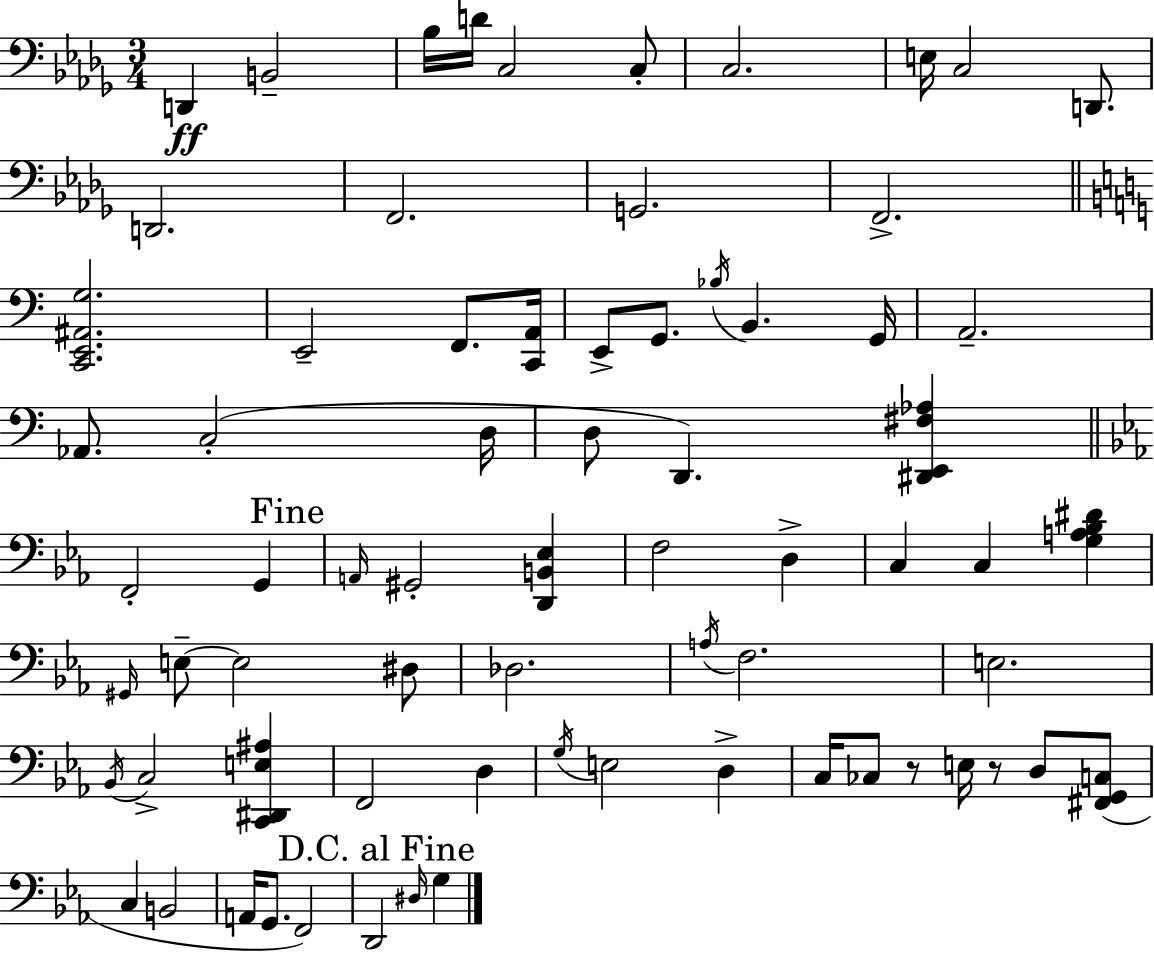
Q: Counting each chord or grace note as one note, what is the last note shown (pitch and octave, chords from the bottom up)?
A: G3